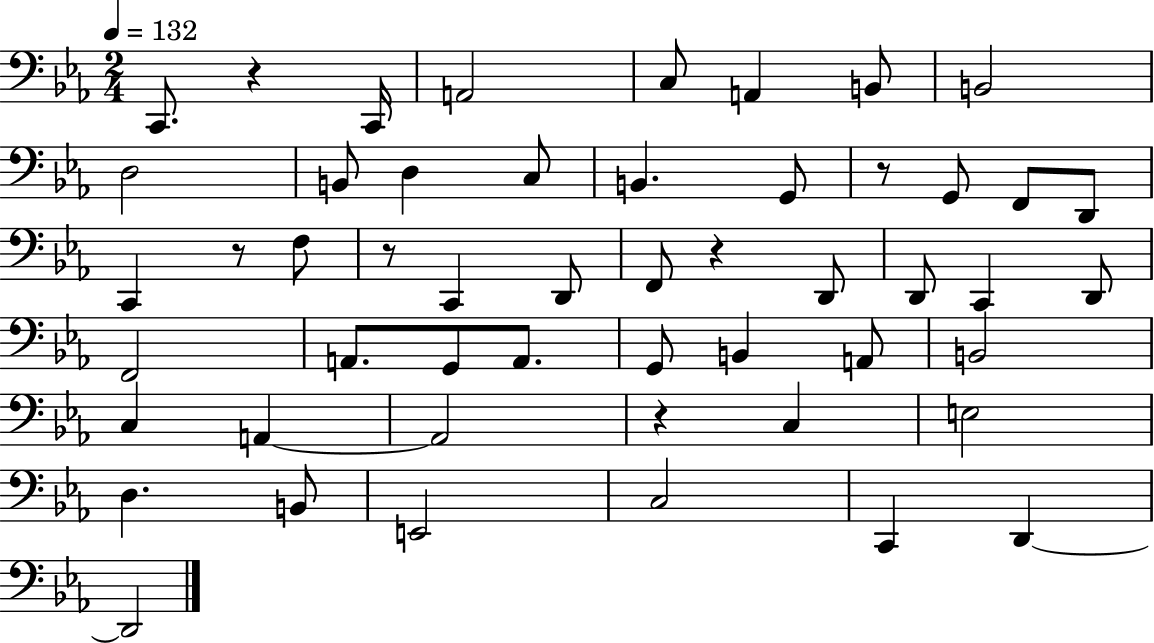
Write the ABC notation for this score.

X:1
T:
M:2/4
L:1/8
Q:1/4=132
K:Eb clef=bass
C,,3/2 z2 C,,/2 | =A,,4 | C, =A,,2 =B,, | =B,,4 |
D,4 | =B,, D,2 C, | =B,,3 G,, | z G,, F,, D,, |
C,,2 z F, | z C,,2 D,, | F,, z2 D,, | D,, C,,2 D,, |
F,,4 | =A,,3/2 G,, =A,,3/2 | G,, =B,,2 =A,, | =B,,4 |
C,2 =A,,2- | =A,,4 | z2 C,2 | =E,4 |
D,3 =B,, | =E,,4 | C,4 | C,,2 D,,2- |
D,,4 |]